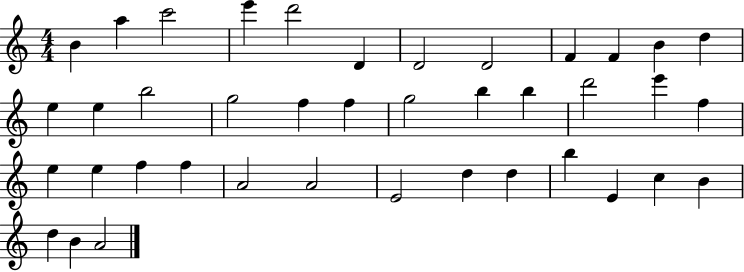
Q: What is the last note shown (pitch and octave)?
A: A4